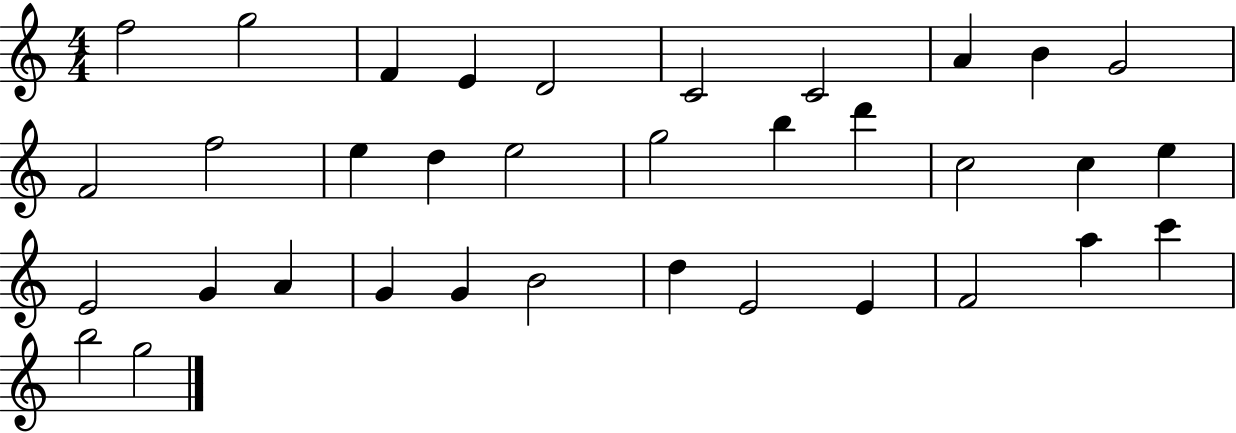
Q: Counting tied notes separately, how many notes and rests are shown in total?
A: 35